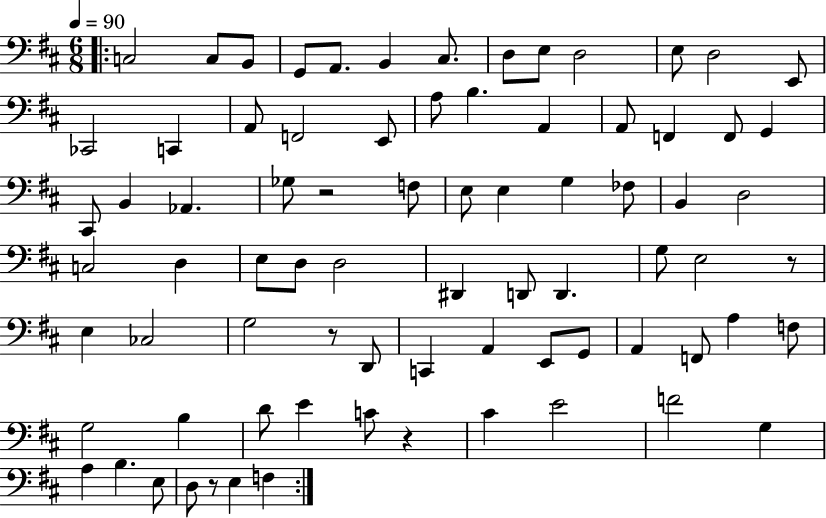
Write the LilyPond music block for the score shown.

{
  \clef bass
  \numericTimeSignature
  \time 6/8
  \key d \major
  \tempo 4 = 90
  \repeat volta 2 { \bar ".|:" c2 c8 b,8 | g,8 a,8. b,4 cis8. | d8 e8 d2 | e8 d2 e,8 | \break ces,2 c,4 | a,8 f,2 e,8 | a8 b4. a,4 | a,8 f,4 f,8 g,4 | \break cis,8 b,4 aes,4. | ges8 r2 f8 | e8 e4 g4 fes8 | b,4 d2 | \break c2 d4 | e8 d8 d2 | dis,4 d,8 d,4. | g8 e2 r8 | \break e4 ces2 | g2 r8 d,8 | c,4 a,4 e,8 g,8 | a,4 f,8 a4 f8 | \break g2 b4 | d'8 e'4 c'8 r4 | cis'4 e'2 | f'2 g4 | \break a4 b4. e8 | d8 r8 e4 f4 | }
}